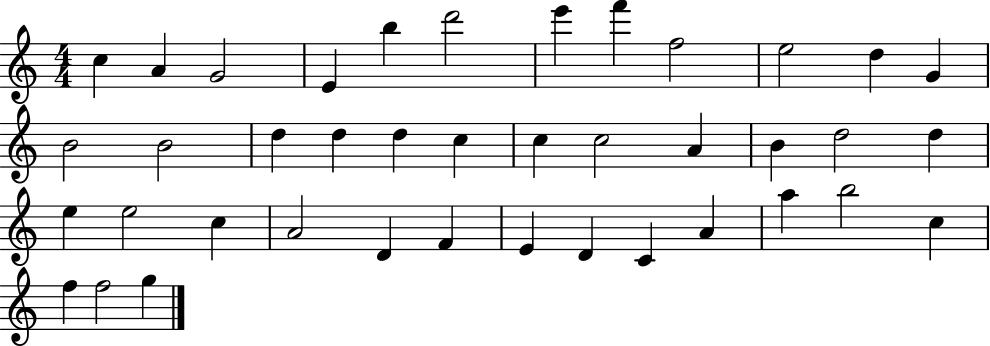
X:1
T:
M:4/4
L:1/8
K:C
c2 A2 G4 | E2 b2 d'4 | e'2 f'2 f4 | e4 d2 G2 |
B4 B4 | d2 d2 d2 c2 | c2 c4 A2 | B2 d4 d2 |
e2 e4 c2 | A4 D2 F2 | E2 D2 C2 A2 | a2 b4 c2 |
f2 f4 g2 |]